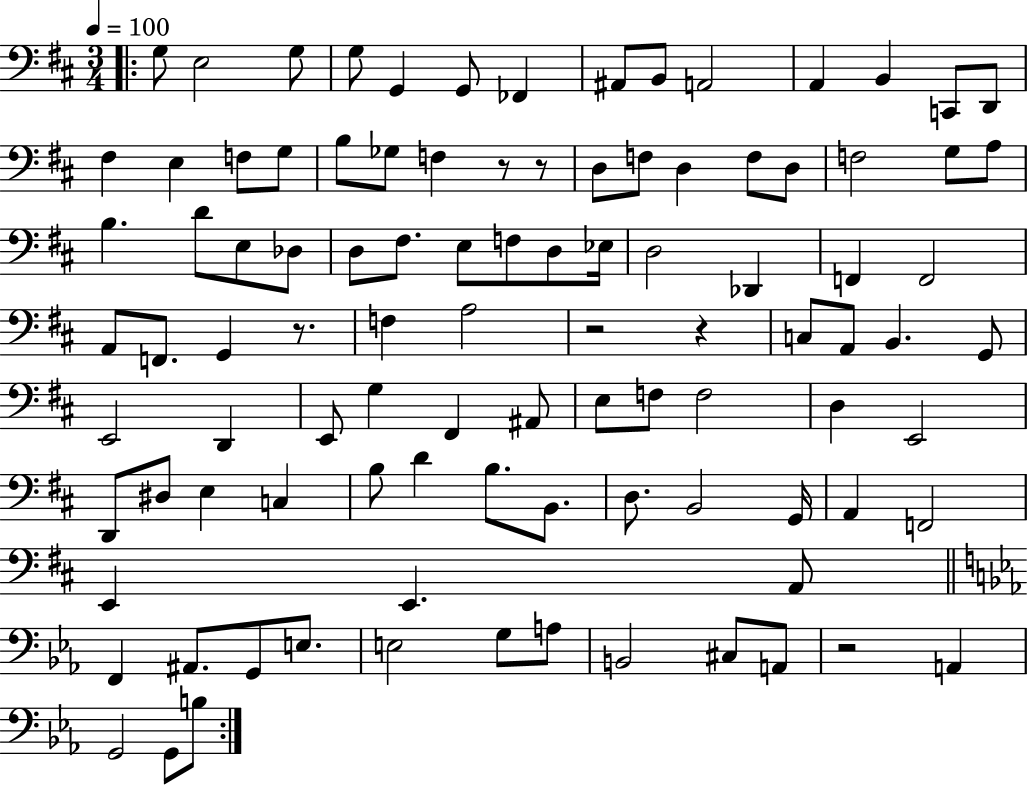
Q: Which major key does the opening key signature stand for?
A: D major